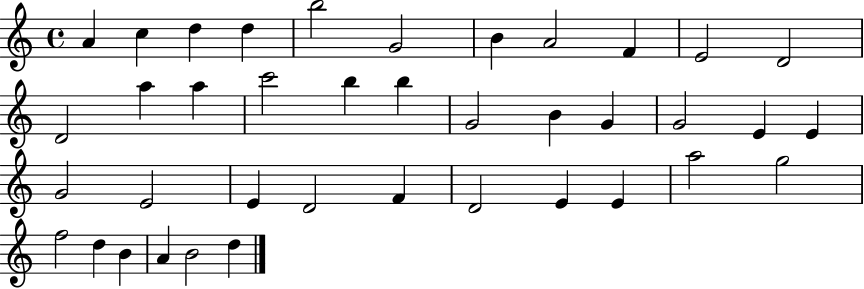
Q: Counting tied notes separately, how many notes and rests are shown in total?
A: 39